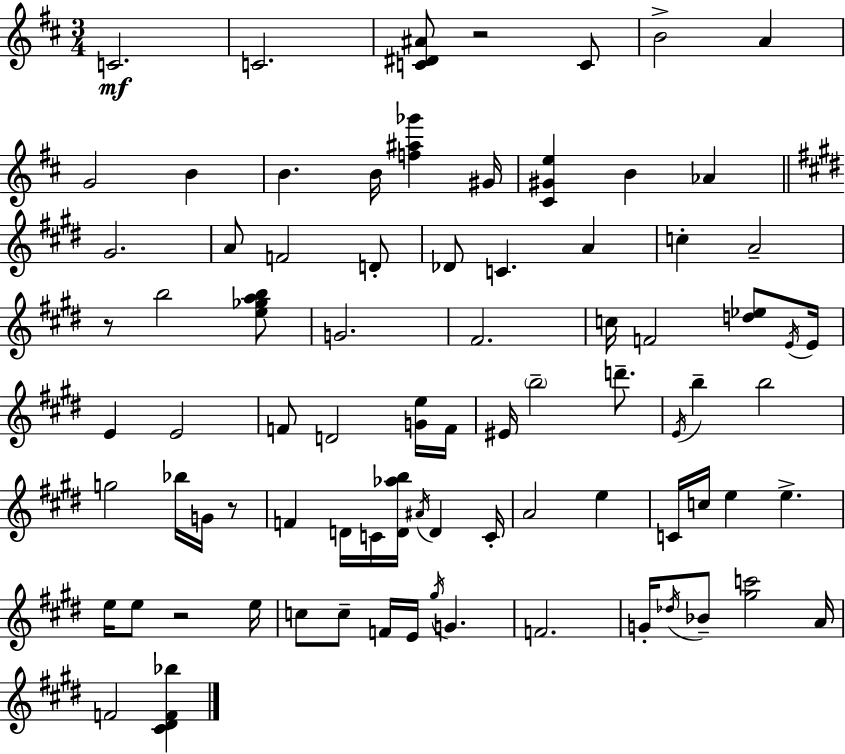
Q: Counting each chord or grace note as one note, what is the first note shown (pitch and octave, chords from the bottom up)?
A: C4